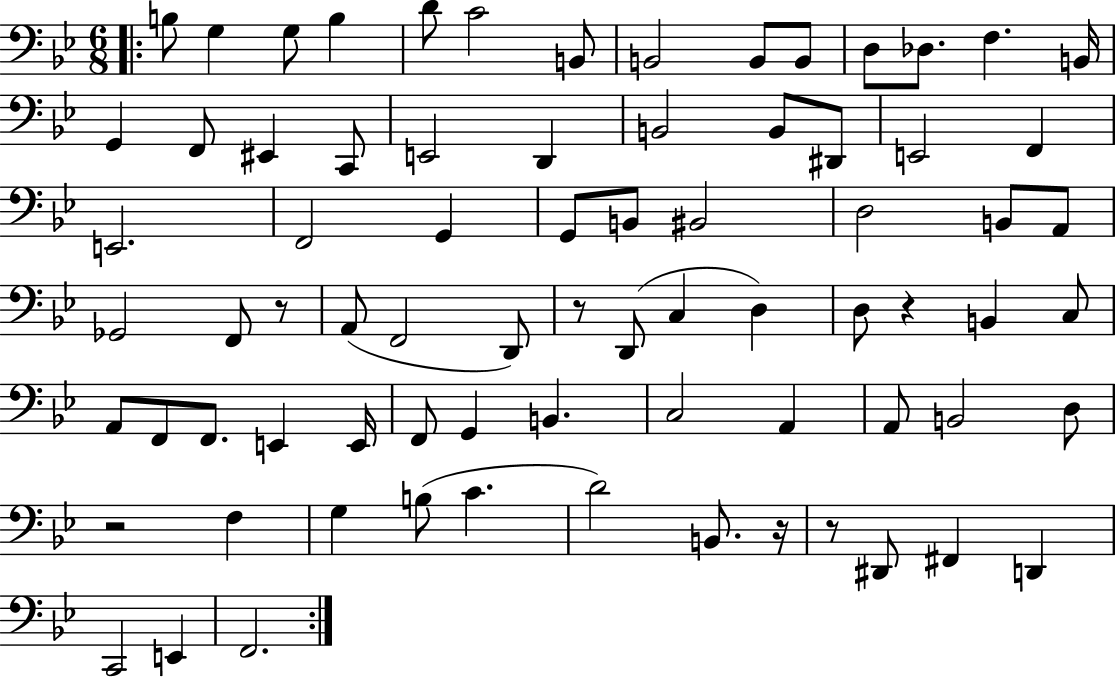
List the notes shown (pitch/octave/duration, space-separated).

B3/e G3/q G3/e B3/q D4/e C4/h B2/e B2/h B2/e B2/e D3/e Db3/e. F3/q. B2/s G2/q F2/e E#2/q C2/e E2/h D2/q B2/h B2/e D#2/e E2/h F2/q E2/h. F2/h G2/q G2/e B2/e B#2/h D3/h B2/e A2/e Gb2/h F2/e R/e A2/e F2/h D2/e R/e D2/e C3/q D3/q D3/e R/q B2/q C3/e A2/e F2/e F2/e. E2/q E2/s F2/e G2/q B2/q. C3/h A2/q A2/e B2/h D3/e R/h F3/q G3/q B3/e C4/q. D4/h B2/e. R/s R/e D#2/e F#2/q D2/q C2/h E2/q F2/h.